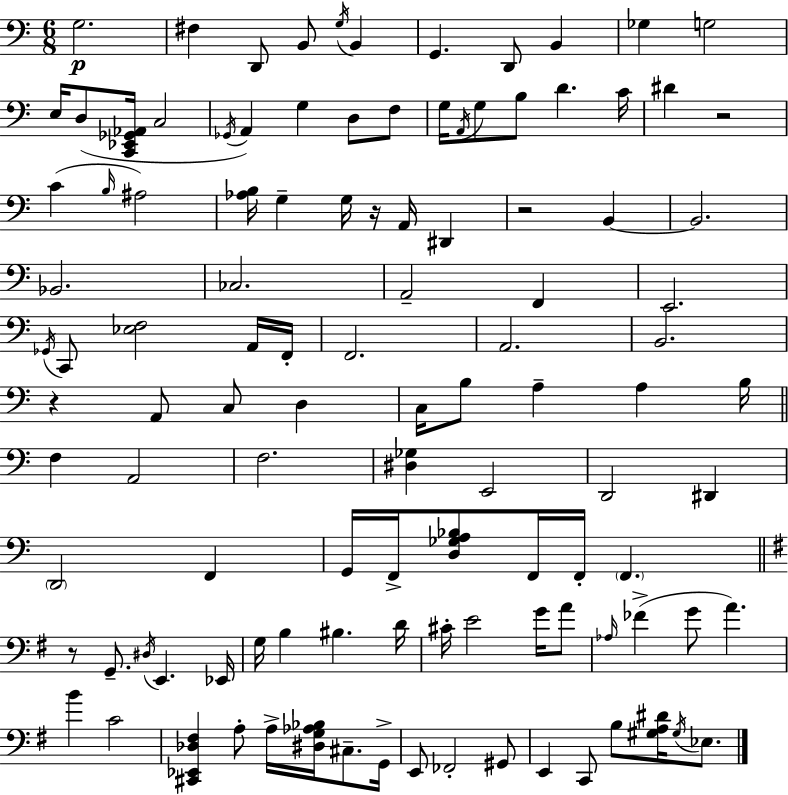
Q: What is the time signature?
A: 6/8